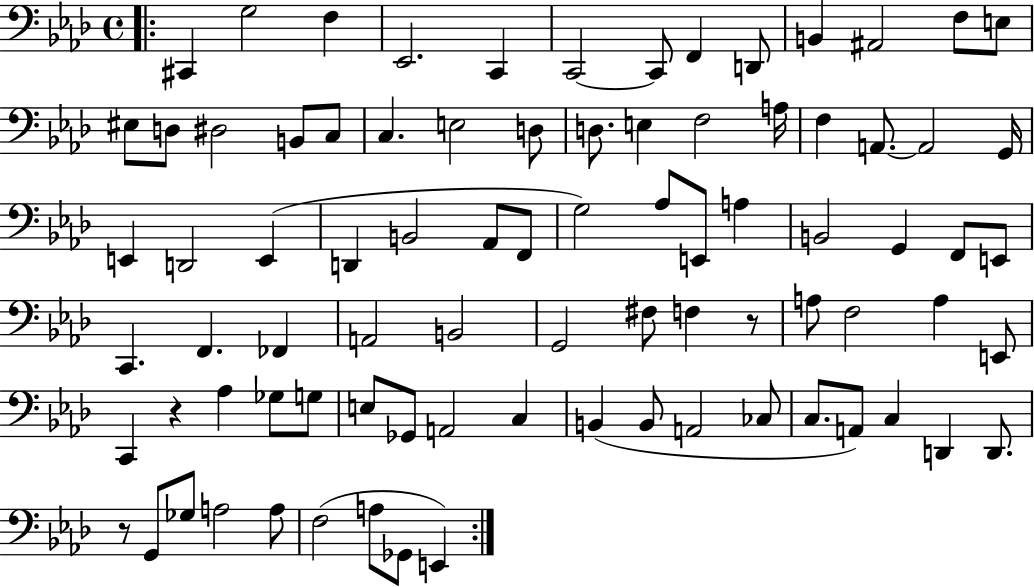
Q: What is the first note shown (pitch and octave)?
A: C#2